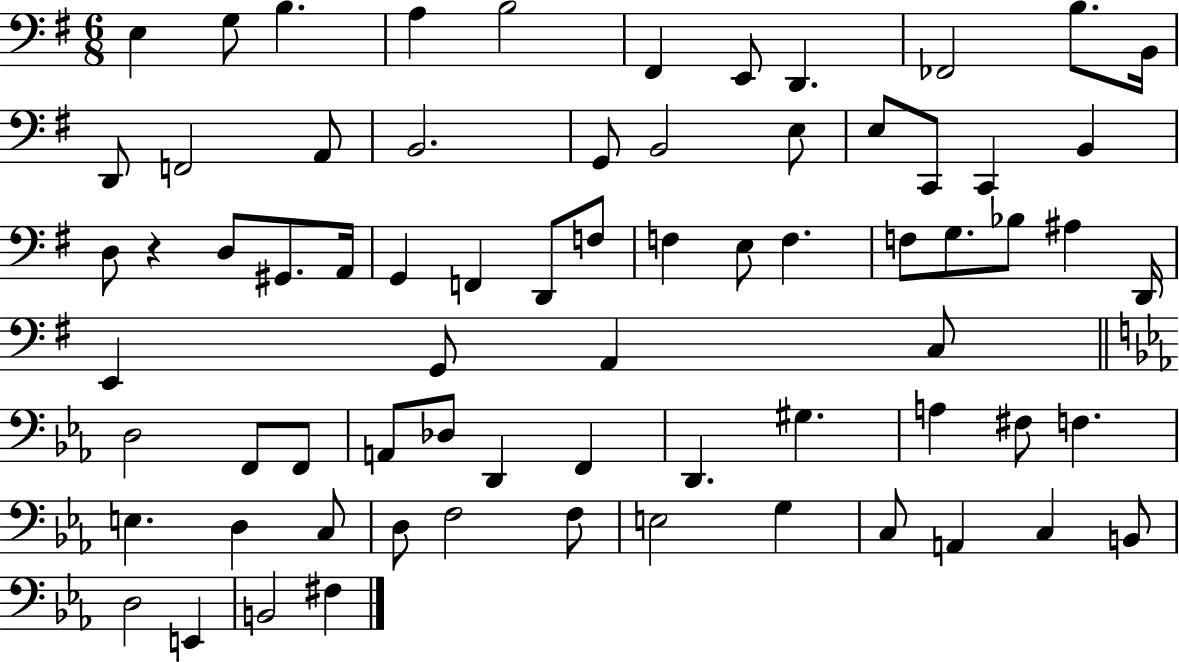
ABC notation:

X:1
T:
M:6/8
L:1/8
K:G clef=bass
E,2 G, B,3 | A,2 B,4 | F,,2 E,, D,,3 | _F,,4 B,3/2 B,,/2 |
D,, =F,,4 A,, | B,,6 | G,, B,,4 E, | E, C,, C,,2 B,,2 |
D, z2 D, ^G,,3/2 A,,/2 | G,,2 =F,,2 D,, =F, | =F,2 E, =F,3 | =F, G,3/2 _B, ^A,2 D,,/2 |
E,,2 G,, A,,2 C, ||
K:Eb clef=bass
D,4 F,, F,, | =A,, _D, =D,,2 F,,2 | D,,3 ^G,3 | =A,2 ^F, =F,3 |
=E,3 D,2 C, | D, F,4 F, | =E,4 G,2 | C, =A,,2 C,2 =B,, |
D,4 =E,,2 | =B,,4 ^F,2 |]